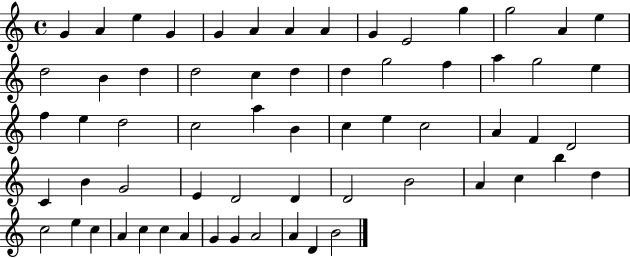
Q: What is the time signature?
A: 4/4